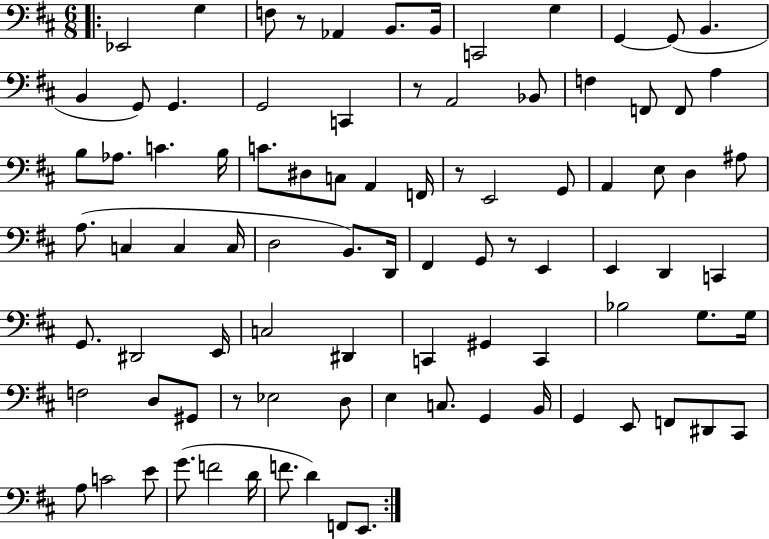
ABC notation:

X:1
T:
M:6/8
L:1/8
K:D clef=bass
|: _E,,4 G,2 | =F, z _A,,2 B,,3/2 B,,/2 | =C,,4 G,2 | G,,2- (G,, B,,3 |
B,,2 G,,) G,,3 | G,,4 =C,,2 | z A,,4 _B,, | =F,2 =F,, =F,, A,2 |
B, _A,3/2 =C3 B,/2 | =C3/2 ^D, =C, A,,2 =F,,/2 | z E,,4 G,, | A,,2 E, D,2 ^A, |
(A,3/2 =C,2 =C,2 =C,/2 | D,4 B,,3/2) D,,/2 | F,,2 G,, z E,,2 | E,,2 D,,2 =C,,2 |
G,,3/2 ^D,,4 E,,/2 | =C,4 ^D,,2 | =C,,2 ^G,,2 =C,,2 | _B,4 G,3/2 G,/2 |
=F,4 D, ^G,, | z _E,4 D, | E,2 =C,3/2 G,,2 B,,/2 | G,,2 E,, =F,, ^D,, C,, |
A, =C4 E | (G3/2 =F4 D/2 | =F3/2 D2) =F,, E,,3/2 :|